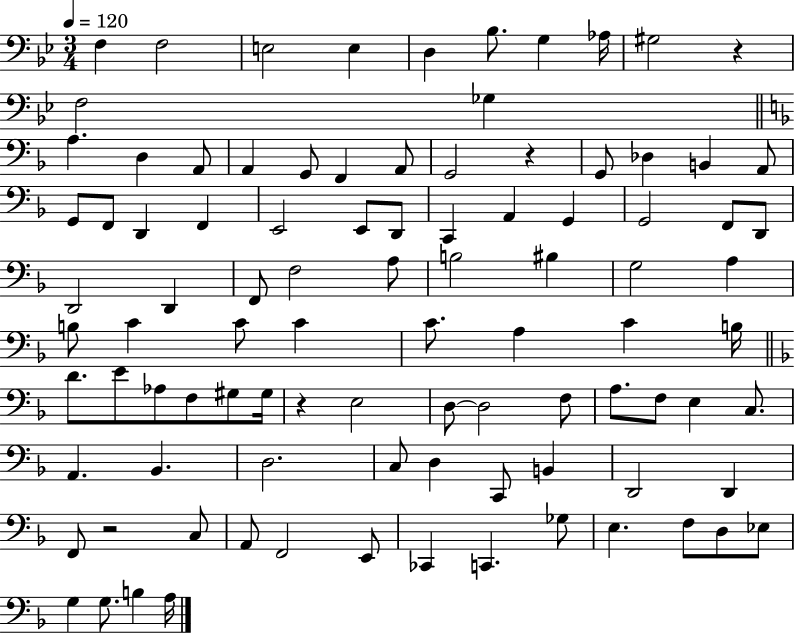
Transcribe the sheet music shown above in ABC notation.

X:1
T:
M:3/4
L:1/8
Q:1/4=120
K:Bb clef=bass
F,2 F,4 | =E,4 =E,2 | D,2 B,3/2 G,2 _A,/2 | ^G,4 z2 |
F,4 _G,2 ||
K:Dm clef=bass
A,3 D,2 A,, | A,,2 G,, F,,2 A,, | G,,4 z2 | G,, _D,2 =B,,2 A,, |
G,, F,, D,,2 F,,2 | E,,4 E,, D,, | C,,2 A,,2 G,,2 | G,,4 F,, D,, |
D,,4 D,,2 | F,, F,4 A, | =B,4 ^B,2 | G,4 A,2 |
=B, C2 C C2 | C3/2 A,2 C2 =B,/2 ||
K:F clef=bass
D3/2 E _A, F, ^G, ^G,/2 | z2 E,4 | D,- D,4 F, | A,3/2 F, E,2 C,3/2 |
A,,3 B,,3 | D,6 | C, D,2 C,, =B,,2 | D,,4 D,,2 |
F,, z4 C, | A,, F,,4 E,, | _C,,2 =C,,3 _G, | E,3 F, D, _E, |
G,2 G,3/2 =B,2 A,/2 |]